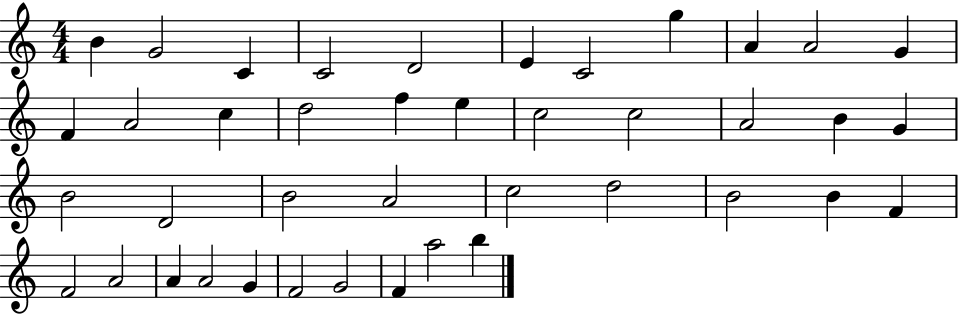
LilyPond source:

{
  \clef treble
  \numericTimeSignature
  \time 4/4
  \key c \major
  b'4 g'2 c'4 | c'2 d'2 | e'4 c'2 g''4 | a'4 a'2 g'4 | \break f'4 a'2 c''4 | d''2 f''4 e''4 | c''2 c''2 | a'2 b'4 g'4 | \break b'2 d'2 | b'2 a'2 | c''2 d''2 | b'2 b'4 f'4 | \break f'2 a'2 | a'4 a'2 g'4 | f'2 g'2 | f'4 a''2 b''4 | \break \bar "|."
}